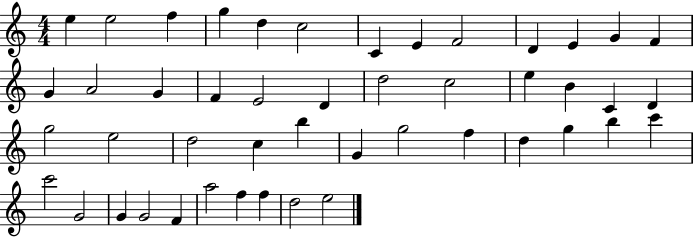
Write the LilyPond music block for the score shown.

{
  \clef treble
  \numericTimeSignature
  \time 4/4
  \key c \major
  e''4 e''2 f''4 | g''4 d''4 c''2 | c'4 e'4 f'2 | d'4 e'4 g'4 f'4 | \break g'4 a'2 g'4 | f'4 e'2 d'4 | d''2 c''2 | e''4 b'4 c'4 d'4 | \break g''2 e''2 | d''2 c''4 b''4 | g'4 g''2 f''4 | d''4 g''4 b''4 c'''4 | \break c'''2 g'2 | g'4 g'2 f'4 | a''2 f''4 f''4 | d''2 e''2 | \break \bar "|."
}